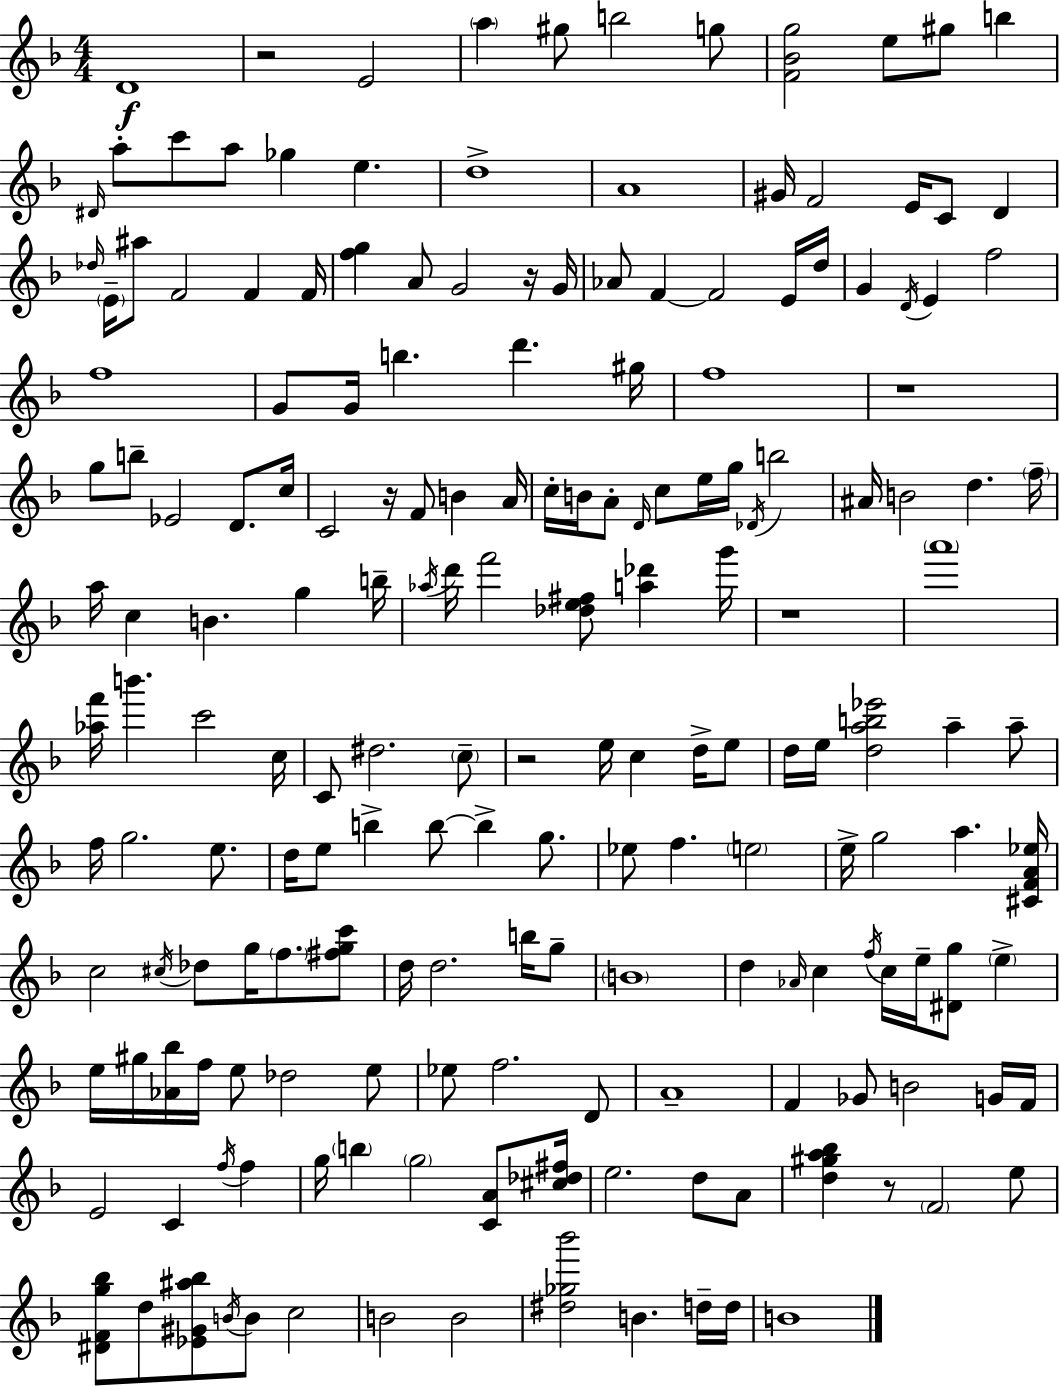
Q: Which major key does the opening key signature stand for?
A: F major